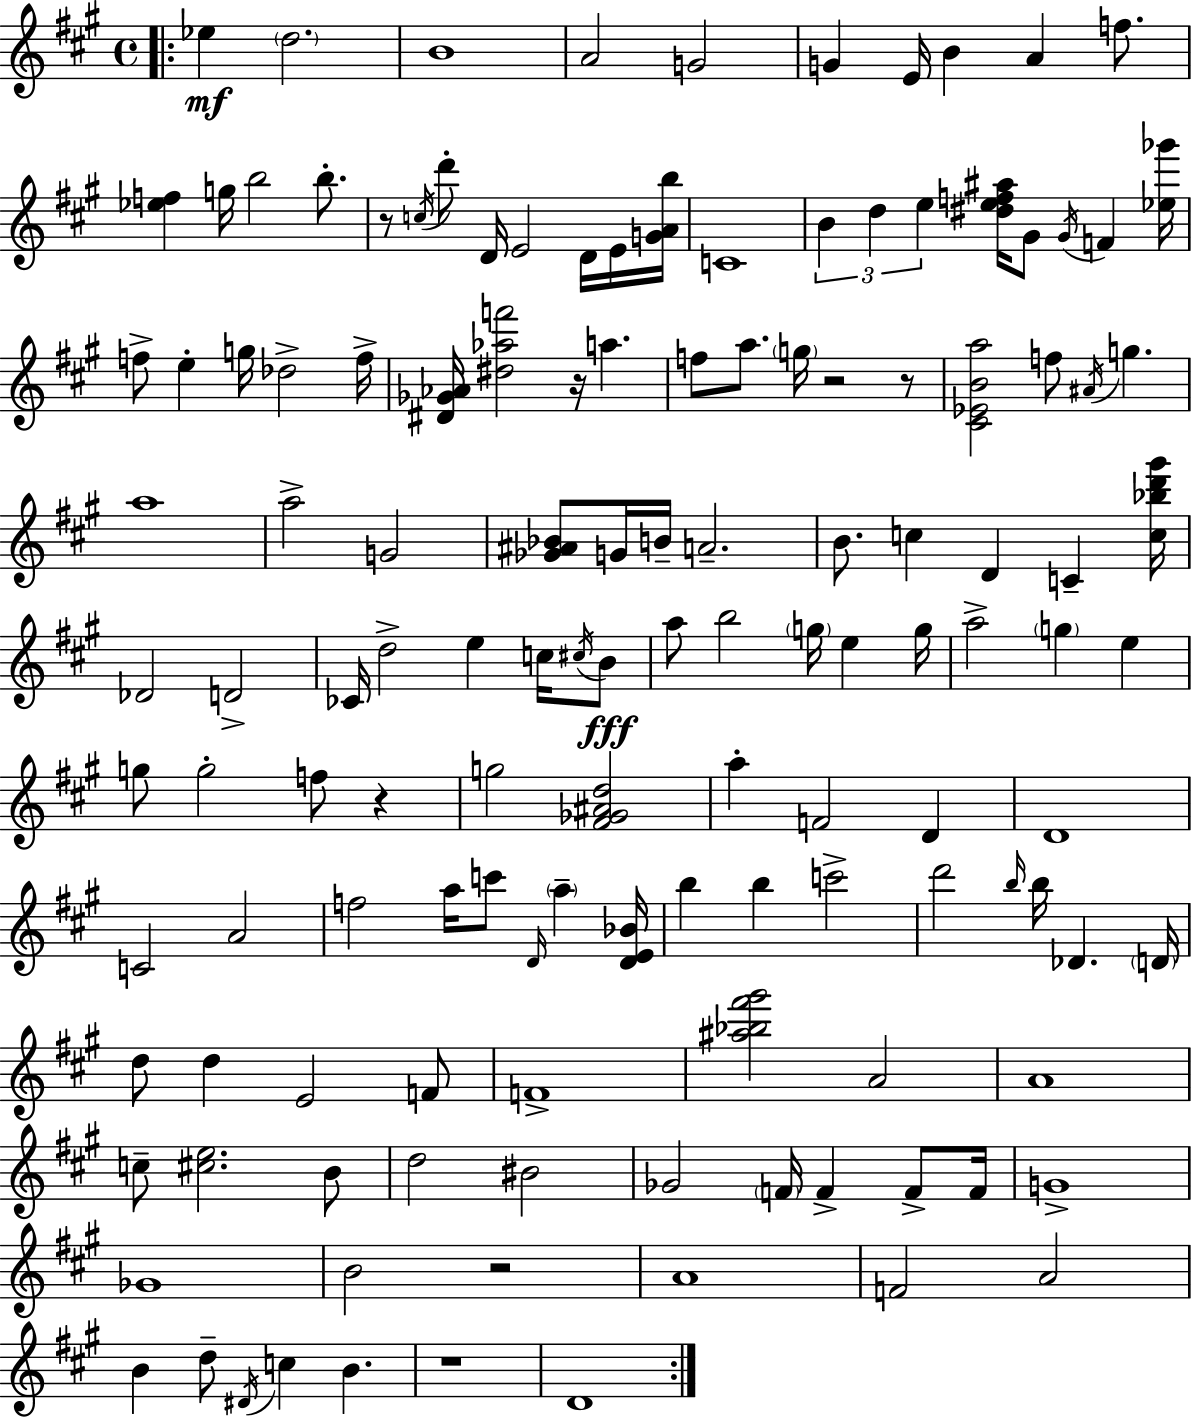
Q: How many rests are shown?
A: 7